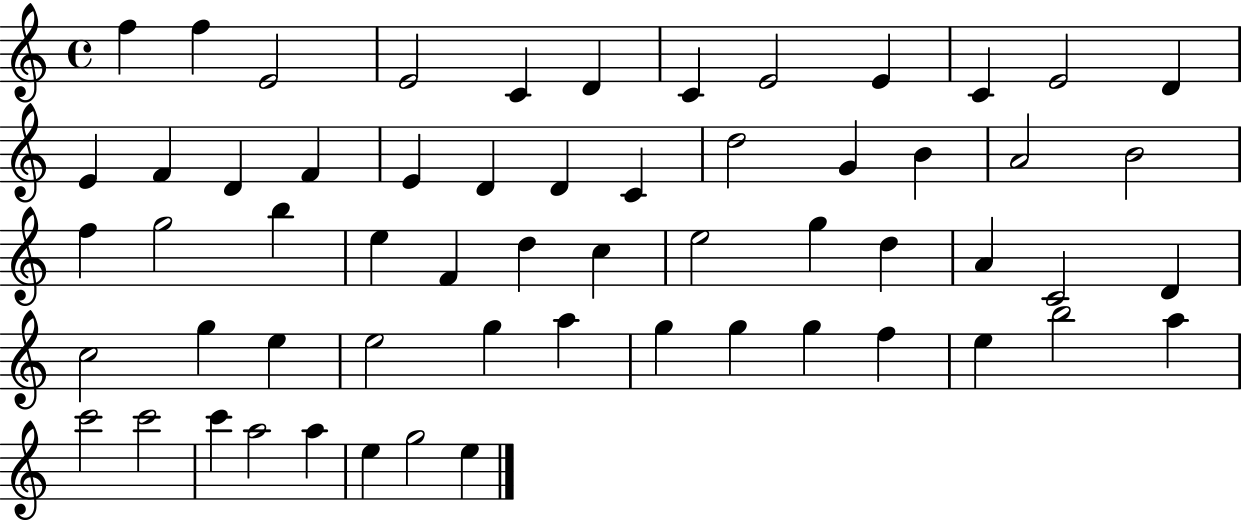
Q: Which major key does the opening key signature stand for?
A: C major